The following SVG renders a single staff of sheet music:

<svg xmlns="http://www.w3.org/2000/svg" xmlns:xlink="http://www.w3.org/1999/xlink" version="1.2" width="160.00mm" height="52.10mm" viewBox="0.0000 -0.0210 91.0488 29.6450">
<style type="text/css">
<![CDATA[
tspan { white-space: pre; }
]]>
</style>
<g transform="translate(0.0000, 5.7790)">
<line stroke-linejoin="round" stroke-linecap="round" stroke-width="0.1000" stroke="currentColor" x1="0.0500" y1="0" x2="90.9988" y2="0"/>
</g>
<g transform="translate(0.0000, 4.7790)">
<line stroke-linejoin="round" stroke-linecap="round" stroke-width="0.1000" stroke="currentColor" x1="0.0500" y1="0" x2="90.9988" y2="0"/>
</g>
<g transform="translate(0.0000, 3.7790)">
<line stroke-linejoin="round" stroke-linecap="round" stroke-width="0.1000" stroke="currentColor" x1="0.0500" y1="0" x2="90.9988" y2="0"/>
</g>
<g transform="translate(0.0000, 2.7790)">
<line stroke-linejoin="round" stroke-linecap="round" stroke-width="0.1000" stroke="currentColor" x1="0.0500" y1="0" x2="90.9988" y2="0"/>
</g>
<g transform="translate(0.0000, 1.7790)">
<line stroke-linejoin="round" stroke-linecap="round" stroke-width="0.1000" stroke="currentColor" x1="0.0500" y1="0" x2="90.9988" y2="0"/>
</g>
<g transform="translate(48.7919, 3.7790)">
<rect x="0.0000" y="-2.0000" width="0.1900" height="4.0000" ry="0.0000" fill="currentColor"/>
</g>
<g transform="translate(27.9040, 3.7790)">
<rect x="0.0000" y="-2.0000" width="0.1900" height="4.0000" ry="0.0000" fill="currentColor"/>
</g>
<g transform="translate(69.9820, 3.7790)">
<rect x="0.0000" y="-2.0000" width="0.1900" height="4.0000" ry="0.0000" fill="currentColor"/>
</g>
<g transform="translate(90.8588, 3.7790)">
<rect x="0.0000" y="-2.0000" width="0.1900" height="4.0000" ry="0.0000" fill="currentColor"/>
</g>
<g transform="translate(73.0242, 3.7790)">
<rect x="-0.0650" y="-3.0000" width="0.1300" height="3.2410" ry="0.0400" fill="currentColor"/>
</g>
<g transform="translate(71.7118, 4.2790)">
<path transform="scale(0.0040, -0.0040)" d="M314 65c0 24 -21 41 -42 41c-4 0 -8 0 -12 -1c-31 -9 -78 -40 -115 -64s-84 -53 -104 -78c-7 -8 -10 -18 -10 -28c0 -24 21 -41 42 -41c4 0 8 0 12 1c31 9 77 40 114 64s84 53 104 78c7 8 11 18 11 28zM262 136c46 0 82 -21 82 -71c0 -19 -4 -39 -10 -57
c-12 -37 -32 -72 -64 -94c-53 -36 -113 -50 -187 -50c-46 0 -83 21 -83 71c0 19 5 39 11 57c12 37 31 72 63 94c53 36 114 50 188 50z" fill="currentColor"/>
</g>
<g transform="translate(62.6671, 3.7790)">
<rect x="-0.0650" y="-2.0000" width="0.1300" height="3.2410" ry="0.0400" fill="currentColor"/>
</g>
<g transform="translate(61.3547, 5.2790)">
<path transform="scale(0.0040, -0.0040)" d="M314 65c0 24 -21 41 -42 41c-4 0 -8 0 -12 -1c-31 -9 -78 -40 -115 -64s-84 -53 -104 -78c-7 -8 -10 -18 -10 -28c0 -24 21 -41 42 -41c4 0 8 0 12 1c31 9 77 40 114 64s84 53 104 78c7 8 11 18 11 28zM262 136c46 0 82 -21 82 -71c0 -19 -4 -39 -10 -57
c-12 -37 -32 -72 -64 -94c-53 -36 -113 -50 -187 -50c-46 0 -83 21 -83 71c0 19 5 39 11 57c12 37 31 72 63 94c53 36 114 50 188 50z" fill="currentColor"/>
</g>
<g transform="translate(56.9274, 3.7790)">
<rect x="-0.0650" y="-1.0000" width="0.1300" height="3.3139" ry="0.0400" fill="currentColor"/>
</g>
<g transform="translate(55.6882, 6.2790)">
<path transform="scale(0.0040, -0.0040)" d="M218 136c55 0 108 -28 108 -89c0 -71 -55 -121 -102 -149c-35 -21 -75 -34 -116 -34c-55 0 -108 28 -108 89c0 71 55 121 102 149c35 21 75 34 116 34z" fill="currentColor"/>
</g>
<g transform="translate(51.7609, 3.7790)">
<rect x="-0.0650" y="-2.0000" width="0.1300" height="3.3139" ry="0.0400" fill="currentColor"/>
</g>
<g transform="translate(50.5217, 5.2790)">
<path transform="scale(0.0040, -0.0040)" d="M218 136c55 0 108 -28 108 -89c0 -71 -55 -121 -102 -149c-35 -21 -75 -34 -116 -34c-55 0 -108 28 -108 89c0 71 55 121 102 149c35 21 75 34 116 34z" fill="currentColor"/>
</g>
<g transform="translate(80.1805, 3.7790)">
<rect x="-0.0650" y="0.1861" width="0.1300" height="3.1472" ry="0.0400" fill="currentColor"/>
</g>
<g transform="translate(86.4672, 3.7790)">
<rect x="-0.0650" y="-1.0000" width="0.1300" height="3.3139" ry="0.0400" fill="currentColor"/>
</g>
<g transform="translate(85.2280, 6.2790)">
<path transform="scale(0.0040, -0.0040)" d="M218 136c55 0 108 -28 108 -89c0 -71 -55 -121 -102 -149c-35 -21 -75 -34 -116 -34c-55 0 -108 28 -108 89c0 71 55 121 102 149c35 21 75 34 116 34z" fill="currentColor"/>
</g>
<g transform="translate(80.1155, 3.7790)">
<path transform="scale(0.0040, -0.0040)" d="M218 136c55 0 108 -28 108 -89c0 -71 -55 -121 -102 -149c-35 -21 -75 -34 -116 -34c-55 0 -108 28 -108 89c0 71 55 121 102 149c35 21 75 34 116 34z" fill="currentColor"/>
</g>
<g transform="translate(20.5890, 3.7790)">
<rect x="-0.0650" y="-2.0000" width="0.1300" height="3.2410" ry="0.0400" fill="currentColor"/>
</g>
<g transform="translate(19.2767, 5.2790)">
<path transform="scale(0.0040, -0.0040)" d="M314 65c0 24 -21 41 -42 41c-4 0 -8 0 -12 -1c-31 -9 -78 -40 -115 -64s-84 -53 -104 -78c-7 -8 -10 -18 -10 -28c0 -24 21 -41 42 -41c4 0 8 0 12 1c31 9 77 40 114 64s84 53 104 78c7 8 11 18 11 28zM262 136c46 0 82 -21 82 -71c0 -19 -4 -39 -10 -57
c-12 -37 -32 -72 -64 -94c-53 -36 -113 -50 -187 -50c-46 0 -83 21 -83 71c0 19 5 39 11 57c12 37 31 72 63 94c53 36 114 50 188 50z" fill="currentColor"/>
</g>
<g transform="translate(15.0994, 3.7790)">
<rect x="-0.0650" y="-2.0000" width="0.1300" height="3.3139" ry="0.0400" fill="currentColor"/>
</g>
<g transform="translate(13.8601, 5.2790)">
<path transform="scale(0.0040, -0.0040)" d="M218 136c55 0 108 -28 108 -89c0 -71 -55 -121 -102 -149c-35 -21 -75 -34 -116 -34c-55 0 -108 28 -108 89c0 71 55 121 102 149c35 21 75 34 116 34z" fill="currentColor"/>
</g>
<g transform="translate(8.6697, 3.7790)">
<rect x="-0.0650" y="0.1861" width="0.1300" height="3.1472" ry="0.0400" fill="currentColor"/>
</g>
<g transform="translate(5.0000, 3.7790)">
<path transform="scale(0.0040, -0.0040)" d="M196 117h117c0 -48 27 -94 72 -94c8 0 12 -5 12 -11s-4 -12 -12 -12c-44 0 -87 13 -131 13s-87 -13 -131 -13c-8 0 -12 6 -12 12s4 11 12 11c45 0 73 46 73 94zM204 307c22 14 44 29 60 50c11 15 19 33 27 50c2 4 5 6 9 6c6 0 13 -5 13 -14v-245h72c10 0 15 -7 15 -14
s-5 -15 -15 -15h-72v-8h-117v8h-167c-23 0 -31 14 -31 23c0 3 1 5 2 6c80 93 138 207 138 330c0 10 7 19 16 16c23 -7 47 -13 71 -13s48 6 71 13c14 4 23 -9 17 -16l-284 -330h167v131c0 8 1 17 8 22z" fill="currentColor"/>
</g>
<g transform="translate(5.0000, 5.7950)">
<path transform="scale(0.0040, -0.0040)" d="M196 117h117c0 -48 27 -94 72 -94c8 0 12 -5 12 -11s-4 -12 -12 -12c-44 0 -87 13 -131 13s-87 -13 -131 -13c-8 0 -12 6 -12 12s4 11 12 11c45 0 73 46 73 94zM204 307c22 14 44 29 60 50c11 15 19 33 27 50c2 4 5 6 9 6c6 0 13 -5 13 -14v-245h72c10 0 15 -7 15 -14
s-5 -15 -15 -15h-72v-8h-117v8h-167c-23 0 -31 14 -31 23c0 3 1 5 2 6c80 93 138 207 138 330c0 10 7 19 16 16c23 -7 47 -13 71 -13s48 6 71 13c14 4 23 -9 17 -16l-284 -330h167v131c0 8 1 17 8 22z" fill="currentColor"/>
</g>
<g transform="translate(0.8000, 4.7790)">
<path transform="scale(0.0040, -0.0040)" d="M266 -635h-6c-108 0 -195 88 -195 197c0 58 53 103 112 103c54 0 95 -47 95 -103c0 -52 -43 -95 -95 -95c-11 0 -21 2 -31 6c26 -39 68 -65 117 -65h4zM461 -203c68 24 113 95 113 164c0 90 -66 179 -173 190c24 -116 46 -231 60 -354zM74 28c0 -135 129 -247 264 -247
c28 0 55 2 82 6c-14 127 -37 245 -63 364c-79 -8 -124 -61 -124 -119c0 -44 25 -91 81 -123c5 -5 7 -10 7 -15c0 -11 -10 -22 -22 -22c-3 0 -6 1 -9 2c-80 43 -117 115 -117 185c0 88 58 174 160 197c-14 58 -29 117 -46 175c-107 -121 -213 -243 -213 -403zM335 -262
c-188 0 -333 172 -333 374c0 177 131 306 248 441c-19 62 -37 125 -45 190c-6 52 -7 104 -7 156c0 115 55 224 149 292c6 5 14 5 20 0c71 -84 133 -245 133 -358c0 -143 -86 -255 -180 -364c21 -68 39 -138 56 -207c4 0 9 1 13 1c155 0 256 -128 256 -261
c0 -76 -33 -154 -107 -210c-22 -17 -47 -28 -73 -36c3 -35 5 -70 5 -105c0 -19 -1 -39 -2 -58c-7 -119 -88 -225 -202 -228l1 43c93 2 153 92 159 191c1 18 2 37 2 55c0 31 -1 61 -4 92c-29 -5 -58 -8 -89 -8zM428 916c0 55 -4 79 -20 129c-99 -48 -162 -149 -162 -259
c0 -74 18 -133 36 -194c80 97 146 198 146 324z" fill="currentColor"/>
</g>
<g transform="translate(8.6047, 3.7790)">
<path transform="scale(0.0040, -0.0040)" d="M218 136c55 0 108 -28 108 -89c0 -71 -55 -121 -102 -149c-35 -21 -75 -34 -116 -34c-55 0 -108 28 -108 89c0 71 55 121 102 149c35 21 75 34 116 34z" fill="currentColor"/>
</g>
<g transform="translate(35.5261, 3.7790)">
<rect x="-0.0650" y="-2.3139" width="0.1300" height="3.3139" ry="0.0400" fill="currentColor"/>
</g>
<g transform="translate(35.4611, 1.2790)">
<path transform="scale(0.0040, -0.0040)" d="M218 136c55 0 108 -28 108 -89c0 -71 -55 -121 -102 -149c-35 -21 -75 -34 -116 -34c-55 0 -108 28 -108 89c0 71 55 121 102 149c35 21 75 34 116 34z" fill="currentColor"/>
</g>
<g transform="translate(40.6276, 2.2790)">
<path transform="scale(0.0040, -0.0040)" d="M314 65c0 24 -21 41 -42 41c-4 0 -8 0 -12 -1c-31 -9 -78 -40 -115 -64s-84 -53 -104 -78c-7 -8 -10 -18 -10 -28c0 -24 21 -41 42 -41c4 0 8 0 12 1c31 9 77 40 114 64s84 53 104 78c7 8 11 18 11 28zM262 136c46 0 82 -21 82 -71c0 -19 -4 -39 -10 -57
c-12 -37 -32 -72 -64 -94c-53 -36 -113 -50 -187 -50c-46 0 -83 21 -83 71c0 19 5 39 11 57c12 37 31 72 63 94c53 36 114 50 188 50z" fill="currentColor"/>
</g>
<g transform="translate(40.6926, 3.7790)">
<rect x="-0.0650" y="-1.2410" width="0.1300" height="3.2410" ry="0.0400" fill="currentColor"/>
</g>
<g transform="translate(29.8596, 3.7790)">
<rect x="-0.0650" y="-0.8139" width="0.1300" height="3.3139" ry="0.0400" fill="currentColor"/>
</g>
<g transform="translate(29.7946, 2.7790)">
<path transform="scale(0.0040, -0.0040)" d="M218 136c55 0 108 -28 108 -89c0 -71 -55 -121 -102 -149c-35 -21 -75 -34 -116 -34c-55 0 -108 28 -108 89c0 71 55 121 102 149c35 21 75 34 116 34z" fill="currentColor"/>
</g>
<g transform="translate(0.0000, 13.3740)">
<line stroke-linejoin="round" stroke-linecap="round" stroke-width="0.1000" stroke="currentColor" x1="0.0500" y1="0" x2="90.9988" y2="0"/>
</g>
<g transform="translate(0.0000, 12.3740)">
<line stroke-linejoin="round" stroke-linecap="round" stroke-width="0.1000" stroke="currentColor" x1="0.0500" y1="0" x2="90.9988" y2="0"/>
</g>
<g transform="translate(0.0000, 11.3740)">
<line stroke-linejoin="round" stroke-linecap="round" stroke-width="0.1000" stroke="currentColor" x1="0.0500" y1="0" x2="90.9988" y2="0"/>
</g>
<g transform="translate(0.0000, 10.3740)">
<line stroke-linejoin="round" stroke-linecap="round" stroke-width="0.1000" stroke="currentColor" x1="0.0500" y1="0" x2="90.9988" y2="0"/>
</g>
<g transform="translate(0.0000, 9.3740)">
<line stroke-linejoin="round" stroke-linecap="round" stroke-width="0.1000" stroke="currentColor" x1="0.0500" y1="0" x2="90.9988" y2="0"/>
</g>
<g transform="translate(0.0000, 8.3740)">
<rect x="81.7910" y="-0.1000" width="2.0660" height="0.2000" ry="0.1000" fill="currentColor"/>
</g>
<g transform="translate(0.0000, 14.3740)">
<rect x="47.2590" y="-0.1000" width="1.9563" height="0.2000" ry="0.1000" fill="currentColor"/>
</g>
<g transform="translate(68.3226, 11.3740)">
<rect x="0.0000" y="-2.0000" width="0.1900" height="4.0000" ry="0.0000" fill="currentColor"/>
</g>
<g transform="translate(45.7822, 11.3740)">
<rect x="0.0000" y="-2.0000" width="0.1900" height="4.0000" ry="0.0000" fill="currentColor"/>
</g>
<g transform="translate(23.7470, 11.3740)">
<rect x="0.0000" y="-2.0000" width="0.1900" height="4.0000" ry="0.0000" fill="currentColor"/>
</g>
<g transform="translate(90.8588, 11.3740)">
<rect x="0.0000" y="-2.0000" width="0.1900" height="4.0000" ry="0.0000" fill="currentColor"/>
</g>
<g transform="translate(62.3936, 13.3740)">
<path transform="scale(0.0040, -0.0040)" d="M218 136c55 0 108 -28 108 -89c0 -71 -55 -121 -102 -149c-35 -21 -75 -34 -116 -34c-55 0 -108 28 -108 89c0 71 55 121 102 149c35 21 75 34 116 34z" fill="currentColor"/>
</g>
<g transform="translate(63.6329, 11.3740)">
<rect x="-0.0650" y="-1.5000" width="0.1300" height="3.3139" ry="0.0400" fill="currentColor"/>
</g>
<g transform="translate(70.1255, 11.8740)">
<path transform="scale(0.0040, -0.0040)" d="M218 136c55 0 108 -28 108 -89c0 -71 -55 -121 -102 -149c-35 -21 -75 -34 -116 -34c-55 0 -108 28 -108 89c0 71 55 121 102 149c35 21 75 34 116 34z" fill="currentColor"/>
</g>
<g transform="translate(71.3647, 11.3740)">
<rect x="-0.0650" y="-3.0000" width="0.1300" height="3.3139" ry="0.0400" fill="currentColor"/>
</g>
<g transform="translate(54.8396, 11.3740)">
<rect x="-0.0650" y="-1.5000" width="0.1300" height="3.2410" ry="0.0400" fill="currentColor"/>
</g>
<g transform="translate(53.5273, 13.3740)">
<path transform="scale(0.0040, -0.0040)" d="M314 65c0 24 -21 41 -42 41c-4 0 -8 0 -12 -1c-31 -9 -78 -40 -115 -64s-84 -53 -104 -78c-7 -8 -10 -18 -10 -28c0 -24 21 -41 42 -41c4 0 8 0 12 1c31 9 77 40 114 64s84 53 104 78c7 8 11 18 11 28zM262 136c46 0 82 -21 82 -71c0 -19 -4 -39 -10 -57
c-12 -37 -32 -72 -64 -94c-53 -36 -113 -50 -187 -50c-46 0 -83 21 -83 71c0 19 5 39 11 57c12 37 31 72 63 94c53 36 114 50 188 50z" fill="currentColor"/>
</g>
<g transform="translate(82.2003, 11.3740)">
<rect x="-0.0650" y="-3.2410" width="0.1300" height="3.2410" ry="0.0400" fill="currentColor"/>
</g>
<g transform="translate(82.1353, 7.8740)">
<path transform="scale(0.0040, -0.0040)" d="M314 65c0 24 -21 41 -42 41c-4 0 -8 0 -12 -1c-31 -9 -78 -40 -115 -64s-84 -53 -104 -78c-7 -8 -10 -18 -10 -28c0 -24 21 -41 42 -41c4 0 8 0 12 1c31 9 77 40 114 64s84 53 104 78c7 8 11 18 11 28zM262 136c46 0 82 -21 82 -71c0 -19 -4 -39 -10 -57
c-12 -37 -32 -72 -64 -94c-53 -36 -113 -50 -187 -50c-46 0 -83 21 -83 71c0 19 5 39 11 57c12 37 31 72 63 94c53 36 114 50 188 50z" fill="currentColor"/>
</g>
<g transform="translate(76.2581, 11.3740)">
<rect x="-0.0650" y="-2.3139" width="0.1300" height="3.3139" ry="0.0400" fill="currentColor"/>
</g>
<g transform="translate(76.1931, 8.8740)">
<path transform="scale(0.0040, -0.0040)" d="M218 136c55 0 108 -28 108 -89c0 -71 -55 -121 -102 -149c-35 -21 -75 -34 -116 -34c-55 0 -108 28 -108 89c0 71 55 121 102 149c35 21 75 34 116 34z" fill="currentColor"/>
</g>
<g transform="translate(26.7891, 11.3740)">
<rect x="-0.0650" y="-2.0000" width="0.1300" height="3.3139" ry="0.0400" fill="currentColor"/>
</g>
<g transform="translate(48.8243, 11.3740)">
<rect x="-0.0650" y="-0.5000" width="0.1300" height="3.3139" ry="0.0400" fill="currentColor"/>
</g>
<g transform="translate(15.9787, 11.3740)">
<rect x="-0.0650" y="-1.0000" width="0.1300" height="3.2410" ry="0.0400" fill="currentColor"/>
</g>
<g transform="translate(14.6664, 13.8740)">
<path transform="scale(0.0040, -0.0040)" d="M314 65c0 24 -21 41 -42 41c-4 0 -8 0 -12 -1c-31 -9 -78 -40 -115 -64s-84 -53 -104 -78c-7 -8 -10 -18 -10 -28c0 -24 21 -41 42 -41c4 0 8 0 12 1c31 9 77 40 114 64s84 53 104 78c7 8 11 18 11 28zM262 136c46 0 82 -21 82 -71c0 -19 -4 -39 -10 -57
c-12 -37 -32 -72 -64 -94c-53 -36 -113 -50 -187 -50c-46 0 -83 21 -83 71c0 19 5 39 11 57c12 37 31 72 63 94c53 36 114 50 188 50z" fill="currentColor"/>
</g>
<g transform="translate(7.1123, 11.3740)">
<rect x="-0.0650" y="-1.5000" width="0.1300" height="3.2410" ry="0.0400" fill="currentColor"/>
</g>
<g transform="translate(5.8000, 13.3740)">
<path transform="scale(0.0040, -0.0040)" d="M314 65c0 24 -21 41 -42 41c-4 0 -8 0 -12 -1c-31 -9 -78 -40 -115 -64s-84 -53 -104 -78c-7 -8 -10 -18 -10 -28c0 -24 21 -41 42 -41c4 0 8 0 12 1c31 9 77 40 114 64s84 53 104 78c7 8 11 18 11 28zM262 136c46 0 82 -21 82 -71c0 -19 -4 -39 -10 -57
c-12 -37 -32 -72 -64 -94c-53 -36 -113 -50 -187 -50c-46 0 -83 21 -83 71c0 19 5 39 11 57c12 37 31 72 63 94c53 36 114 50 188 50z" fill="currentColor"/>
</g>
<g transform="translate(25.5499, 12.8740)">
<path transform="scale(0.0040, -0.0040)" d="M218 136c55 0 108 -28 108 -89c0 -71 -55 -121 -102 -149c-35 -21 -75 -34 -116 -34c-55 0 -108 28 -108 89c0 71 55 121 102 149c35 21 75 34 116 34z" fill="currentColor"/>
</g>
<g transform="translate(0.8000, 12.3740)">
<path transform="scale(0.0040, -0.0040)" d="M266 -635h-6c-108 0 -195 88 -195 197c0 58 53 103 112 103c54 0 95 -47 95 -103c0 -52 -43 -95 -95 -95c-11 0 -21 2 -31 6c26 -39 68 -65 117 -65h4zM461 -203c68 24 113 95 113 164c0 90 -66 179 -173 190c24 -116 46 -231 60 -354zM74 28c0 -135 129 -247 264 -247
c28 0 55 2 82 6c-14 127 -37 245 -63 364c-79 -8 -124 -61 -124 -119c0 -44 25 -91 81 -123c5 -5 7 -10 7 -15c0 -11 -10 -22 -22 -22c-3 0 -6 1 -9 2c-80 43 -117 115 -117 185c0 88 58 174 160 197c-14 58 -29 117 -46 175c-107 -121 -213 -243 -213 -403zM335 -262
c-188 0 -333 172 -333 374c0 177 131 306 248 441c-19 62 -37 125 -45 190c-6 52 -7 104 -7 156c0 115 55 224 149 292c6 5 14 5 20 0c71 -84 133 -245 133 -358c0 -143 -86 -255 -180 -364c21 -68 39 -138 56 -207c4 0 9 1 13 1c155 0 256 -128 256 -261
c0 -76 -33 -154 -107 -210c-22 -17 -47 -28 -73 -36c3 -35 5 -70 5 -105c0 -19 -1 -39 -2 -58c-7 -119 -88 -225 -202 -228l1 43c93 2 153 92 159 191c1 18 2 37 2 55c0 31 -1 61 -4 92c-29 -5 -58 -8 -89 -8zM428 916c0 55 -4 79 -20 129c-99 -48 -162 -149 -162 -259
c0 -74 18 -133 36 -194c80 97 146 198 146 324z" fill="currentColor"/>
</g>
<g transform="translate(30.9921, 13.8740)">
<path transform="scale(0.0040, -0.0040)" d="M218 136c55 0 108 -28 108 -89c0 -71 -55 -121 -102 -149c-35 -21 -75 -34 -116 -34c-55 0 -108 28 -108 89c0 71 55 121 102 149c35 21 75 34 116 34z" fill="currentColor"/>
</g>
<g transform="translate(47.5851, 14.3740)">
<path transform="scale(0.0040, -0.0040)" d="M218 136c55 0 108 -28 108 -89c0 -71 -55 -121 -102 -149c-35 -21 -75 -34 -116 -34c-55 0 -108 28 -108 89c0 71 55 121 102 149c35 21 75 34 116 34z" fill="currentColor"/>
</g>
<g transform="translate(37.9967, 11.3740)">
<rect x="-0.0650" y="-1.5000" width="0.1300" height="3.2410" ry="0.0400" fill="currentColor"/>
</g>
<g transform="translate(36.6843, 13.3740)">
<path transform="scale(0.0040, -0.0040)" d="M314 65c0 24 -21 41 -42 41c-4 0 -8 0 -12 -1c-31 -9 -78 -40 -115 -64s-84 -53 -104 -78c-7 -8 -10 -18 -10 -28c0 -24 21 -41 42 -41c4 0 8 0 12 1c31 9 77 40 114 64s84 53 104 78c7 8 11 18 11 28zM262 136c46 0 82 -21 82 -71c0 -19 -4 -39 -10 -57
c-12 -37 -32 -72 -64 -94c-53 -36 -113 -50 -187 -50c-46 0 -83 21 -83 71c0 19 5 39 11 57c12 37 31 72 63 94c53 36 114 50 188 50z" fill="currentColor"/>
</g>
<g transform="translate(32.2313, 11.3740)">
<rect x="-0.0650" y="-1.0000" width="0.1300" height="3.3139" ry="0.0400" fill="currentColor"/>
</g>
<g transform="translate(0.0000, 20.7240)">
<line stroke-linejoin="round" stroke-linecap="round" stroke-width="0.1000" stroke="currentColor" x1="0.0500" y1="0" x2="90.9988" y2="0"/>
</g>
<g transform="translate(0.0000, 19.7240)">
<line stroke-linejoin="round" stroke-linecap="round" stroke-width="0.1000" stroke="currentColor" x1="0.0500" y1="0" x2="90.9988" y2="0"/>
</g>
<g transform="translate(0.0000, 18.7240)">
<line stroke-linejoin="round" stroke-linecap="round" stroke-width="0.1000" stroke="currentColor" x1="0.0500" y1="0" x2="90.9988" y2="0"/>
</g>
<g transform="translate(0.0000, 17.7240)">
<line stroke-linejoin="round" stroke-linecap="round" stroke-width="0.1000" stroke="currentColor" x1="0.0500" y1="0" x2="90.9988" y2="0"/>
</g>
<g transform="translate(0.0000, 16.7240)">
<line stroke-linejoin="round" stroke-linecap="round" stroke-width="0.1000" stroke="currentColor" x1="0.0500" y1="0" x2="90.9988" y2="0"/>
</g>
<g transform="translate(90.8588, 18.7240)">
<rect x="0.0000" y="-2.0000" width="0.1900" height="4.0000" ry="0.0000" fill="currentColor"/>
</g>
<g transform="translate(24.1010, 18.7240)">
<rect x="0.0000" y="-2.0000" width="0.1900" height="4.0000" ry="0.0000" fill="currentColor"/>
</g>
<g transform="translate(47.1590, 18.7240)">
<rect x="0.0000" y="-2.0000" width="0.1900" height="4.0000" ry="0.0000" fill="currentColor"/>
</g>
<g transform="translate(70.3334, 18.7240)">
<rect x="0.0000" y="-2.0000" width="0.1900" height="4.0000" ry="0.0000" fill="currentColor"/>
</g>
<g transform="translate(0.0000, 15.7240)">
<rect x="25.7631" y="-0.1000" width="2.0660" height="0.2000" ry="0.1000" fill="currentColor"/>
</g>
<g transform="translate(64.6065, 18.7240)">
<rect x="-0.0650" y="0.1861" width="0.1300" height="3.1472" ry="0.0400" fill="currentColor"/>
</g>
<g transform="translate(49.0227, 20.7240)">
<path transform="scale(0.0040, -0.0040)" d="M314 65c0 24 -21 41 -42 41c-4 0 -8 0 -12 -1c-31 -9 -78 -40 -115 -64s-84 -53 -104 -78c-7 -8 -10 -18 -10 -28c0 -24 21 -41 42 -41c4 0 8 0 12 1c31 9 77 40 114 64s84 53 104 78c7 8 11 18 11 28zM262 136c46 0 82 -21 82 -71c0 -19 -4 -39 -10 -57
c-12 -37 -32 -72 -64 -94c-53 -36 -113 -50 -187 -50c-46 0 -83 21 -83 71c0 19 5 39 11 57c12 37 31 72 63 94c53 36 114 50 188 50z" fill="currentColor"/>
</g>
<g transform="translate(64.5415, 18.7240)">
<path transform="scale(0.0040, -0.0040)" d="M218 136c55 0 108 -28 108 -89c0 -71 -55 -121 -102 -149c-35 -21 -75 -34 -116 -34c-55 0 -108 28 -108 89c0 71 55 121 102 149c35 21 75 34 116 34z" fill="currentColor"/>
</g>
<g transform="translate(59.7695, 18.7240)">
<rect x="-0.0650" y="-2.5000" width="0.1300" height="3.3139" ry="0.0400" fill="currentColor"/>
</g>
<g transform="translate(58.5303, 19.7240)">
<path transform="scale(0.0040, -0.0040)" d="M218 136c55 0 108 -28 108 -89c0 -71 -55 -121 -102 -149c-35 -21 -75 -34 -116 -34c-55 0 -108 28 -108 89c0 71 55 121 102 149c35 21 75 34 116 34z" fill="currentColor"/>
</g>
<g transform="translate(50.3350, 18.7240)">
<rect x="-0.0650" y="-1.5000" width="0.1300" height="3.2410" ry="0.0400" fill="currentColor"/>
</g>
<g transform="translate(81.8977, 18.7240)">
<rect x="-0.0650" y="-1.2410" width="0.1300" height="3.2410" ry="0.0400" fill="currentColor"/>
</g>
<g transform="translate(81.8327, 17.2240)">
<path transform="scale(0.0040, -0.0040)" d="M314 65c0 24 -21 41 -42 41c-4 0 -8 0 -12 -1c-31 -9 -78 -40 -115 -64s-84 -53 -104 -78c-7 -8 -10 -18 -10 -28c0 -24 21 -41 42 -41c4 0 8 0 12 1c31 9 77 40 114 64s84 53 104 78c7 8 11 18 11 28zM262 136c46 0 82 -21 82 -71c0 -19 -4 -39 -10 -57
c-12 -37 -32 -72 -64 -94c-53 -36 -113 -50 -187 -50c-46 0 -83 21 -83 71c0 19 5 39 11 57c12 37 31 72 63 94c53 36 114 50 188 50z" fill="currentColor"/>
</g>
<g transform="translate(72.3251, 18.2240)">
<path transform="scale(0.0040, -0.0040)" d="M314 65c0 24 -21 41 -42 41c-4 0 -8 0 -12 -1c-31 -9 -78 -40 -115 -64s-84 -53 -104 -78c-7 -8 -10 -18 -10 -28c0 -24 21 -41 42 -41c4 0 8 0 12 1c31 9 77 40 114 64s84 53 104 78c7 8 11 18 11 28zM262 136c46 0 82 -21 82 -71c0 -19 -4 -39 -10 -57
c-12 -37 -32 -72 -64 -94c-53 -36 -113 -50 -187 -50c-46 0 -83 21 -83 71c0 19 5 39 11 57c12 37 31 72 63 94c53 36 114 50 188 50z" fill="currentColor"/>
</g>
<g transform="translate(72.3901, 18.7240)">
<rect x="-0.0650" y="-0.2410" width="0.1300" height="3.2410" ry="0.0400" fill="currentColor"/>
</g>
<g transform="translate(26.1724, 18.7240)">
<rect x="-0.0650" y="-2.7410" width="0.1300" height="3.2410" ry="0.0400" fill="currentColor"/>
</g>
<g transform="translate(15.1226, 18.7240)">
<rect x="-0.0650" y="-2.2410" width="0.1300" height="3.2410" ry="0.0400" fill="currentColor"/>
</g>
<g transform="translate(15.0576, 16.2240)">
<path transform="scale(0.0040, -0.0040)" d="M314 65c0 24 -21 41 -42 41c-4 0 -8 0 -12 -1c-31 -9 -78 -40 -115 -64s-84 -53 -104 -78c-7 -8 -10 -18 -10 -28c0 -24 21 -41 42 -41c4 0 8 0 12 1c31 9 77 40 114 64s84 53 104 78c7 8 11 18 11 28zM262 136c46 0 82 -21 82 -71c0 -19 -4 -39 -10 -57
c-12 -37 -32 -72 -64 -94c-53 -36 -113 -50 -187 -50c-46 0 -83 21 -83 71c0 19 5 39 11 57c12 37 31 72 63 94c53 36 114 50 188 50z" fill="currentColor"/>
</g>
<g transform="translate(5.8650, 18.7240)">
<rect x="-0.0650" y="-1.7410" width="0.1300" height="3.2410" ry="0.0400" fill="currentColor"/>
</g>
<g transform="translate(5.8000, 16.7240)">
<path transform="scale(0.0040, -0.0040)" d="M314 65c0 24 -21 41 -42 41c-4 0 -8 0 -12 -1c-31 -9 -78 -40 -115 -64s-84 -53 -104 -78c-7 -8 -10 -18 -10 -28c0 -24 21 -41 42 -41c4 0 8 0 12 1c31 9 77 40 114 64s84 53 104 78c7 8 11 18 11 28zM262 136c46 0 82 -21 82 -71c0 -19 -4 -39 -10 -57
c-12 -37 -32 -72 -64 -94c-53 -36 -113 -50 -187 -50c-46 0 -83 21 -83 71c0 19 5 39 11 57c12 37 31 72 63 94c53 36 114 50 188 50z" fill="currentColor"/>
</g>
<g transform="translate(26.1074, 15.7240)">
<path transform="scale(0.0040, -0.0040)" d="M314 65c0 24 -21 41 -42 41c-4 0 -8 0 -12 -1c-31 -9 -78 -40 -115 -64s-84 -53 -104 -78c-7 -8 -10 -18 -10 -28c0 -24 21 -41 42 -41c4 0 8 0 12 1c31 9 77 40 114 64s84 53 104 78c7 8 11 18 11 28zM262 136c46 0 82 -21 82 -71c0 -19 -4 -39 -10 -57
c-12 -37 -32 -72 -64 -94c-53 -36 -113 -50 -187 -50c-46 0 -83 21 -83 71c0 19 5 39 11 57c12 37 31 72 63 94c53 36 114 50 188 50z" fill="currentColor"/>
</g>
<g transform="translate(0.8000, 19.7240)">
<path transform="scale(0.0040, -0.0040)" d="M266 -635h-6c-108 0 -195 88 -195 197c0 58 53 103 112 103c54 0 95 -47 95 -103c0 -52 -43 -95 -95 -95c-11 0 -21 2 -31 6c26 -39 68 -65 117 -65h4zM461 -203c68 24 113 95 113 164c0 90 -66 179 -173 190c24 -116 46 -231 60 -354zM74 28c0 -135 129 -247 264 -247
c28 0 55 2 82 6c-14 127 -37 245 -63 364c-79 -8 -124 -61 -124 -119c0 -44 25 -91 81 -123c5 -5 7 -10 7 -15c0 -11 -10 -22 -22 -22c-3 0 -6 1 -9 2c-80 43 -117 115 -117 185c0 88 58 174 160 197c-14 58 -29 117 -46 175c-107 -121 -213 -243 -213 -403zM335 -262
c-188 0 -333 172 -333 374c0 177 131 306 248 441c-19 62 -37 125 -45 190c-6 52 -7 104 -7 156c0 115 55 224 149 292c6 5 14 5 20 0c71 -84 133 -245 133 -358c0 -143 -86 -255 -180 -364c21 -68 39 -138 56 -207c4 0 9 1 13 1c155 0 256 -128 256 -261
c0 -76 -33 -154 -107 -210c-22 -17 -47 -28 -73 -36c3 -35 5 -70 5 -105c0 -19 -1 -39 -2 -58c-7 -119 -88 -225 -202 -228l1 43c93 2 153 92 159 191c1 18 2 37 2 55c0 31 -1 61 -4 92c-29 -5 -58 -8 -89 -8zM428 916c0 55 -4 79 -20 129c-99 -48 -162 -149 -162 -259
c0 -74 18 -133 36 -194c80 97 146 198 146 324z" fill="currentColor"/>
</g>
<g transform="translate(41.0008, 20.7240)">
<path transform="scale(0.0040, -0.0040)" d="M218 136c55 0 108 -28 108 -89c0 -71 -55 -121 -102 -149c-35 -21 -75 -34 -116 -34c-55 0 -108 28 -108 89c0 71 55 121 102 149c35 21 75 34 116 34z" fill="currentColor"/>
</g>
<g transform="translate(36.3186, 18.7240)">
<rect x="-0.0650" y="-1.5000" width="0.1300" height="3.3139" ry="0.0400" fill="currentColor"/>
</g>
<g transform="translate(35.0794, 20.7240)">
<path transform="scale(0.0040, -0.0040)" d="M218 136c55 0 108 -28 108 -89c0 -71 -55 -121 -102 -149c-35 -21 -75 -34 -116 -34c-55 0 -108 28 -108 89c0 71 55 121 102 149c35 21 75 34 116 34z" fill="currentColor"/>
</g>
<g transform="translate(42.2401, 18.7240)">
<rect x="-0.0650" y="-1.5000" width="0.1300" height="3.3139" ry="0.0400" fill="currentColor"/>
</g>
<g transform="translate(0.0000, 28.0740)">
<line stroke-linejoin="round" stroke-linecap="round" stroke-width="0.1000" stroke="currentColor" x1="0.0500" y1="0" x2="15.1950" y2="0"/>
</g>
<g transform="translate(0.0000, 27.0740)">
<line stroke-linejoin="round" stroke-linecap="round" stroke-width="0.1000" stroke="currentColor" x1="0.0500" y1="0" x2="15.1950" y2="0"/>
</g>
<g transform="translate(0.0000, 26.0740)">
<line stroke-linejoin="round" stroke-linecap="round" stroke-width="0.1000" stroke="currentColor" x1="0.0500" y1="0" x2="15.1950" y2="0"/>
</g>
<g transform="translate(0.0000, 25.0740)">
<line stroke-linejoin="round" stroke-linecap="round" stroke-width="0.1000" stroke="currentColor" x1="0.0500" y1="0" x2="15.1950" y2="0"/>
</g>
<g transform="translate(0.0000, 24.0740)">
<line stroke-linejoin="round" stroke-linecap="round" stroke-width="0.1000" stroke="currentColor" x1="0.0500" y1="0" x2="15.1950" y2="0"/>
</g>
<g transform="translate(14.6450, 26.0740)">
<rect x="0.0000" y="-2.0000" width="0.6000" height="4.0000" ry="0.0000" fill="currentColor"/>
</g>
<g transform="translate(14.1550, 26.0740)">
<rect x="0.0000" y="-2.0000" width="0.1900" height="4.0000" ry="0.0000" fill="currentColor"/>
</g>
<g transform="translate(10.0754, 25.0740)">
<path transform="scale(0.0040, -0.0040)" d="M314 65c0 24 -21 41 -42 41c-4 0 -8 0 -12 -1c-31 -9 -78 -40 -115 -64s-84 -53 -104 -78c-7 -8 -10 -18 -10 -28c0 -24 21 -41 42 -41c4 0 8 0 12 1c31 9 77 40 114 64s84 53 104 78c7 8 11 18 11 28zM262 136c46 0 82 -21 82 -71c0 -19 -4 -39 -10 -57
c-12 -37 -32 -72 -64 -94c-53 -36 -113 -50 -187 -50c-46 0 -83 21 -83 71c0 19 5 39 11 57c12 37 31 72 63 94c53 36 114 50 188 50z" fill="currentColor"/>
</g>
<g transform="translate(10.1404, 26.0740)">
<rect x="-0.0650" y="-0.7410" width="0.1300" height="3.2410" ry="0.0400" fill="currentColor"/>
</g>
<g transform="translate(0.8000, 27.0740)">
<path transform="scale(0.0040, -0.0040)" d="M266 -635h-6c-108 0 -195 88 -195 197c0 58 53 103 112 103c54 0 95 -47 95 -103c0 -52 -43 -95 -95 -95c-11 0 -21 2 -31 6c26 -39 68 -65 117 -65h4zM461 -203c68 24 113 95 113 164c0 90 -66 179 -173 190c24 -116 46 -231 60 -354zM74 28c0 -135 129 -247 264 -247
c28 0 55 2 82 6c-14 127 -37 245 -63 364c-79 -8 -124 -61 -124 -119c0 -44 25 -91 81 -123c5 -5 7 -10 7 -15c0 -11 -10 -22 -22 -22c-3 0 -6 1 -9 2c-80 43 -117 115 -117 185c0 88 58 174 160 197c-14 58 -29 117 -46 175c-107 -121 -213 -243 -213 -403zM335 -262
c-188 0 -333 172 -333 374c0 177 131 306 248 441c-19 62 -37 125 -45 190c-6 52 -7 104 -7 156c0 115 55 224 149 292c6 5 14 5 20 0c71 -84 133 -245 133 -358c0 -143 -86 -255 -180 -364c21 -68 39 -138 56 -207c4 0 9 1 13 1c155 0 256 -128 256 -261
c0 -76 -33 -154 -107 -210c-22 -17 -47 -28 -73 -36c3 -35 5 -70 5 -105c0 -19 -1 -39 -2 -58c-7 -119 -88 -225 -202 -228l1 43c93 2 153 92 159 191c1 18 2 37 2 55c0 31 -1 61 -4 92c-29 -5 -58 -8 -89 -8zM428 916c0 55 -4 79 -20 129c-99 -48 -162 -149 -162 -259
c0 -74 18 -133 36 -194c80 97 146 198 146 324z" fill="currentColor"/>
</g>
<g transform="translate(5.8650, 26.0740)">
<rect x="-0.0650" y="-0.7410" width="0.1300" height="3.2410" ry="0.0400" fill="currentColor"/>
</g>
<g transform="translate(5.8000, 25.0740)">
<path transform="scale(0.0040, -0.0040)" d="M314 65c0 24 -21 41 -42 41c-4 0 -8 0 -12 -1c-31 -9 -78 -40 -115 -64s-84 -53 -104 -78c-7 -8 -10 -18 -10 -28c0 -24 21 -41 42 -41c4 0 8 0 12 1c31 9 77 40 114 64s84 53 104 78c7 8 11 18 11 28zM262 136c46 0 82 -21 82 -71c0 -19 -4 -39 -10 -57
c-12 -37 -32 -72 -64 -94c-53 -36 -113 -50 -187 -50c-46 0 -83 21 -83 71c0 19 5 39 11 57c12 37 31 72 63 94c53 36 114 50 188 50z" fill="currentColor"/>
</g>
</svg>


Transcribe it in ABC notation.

X:1
T:
M:4/4
L:1/8
K:C
B2 F2 F4 | d2 g2 e4 | F2 D2 F4 | A4 B2 D2 |
E4 D4 | F2 D2 E4 | C2 E4 E2 | A2 g2 b4 |
f4 g4 | a4 E2 E2 | E4 G2 B2 | c4 e4 |
d4 d4 |]